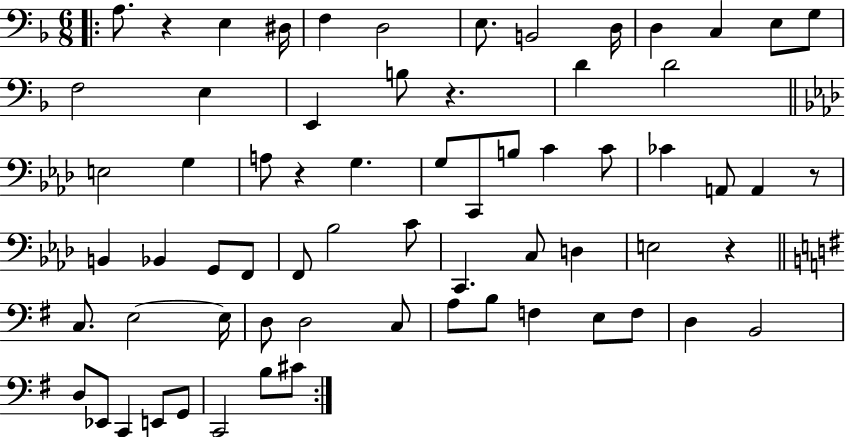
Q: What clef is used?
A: bass